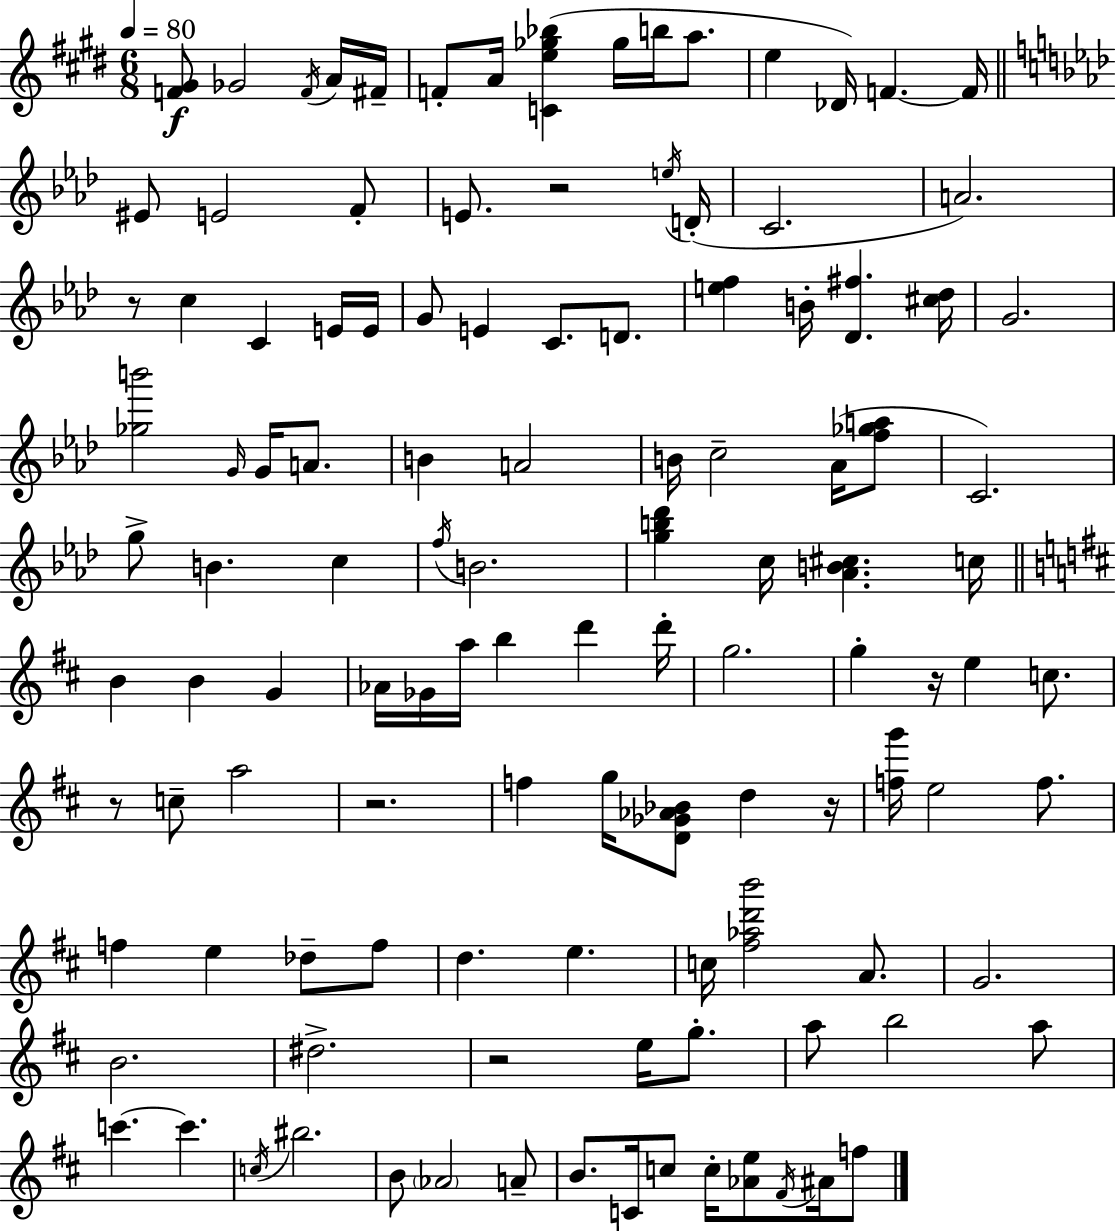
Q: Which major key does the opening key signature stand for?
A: E major